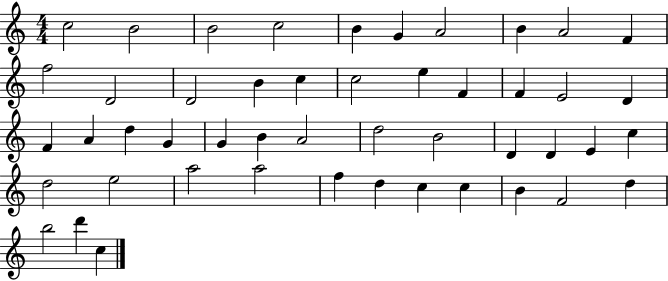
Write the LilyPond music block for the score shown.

{
  \clef treble
  \numericTimeSignature
  \time 4/4
  \key c \major
  c''2 b'2 | b'2 c''2 | b'4 g'4 a'2 | b'4 a'2 f'4 | \break f''2 d'2 | d'2 b'4 c''4 | c''2 e''4 f'4 | f'4 e'2 d'4 | \break f'4 a'4 d''4 g'4 | g'4 b'4 a'2 | d''2 b'2 | d'4 d'4 e'4 c''4 | \break d''2 e''2 | a''2 a''2 | f''4 d''4 c''4 c''4 | b'4 f'2 d''4 | \break b''2 d'''4 c''4 | \bar "|."
}